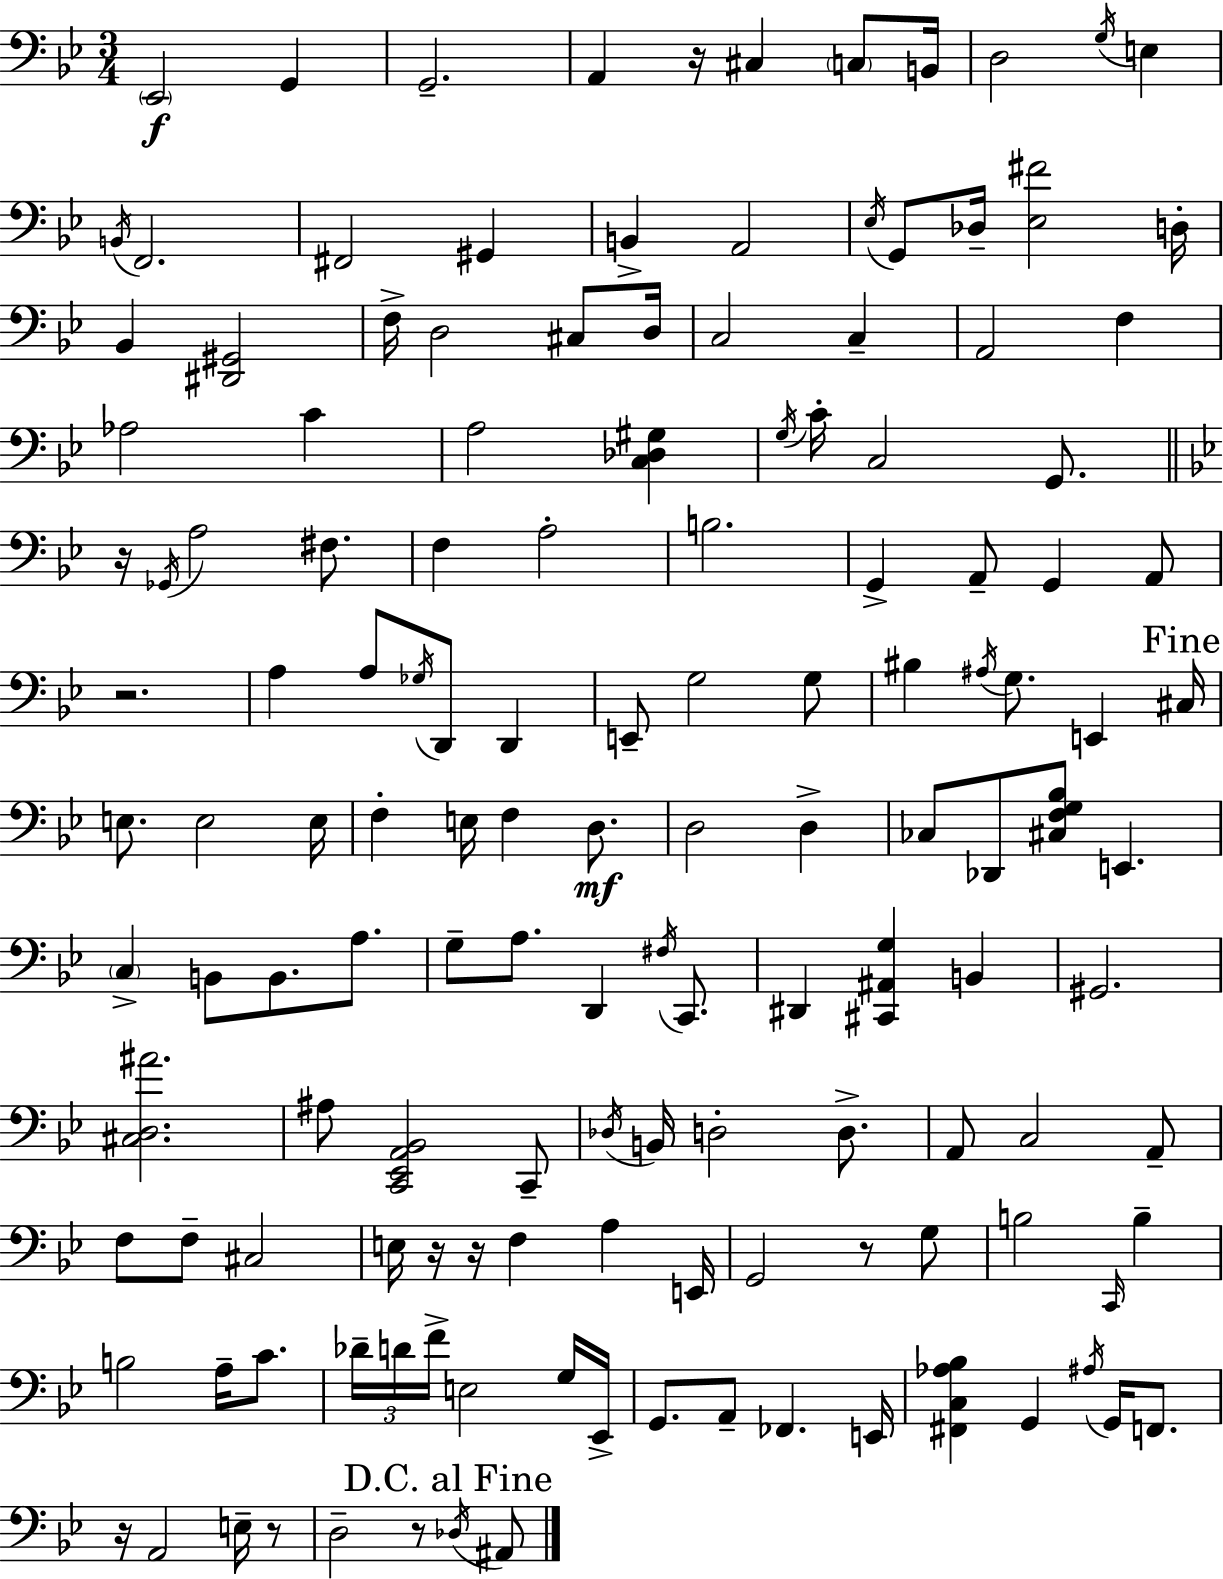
Eb2/h G2/q G2/h. A2/q R/s C#3/q C3/e B2/s D3/h {G3/s} E3/q {B2/s} F2/h. F#2/h G#2/q B2/q A2/h {Eb3/s} G2/e Db3/s [Eb3,F#4]/h D3/s Bb2/q [D#2,G#2]/h F3/s D3/h C#3/e D3/s C3/h C3/q A2/h F3/q Ab3/h C4/q A3/h [C3,Db3,G#3]/q {G3/s} C4/s C3/h G2/e. R/s {Gb2/s} A3/h F#3/e. F3/q A3/h B3/h. G2/q A2/e G2/q A2/e R/h. A3/q A3/e {Gb3/s} D2/e D2/q E2/e G3/h G3/e B#3/q {A#3/s} G3/e. E2/q C#3/s E3/e. E3/h E3/s F3/q E3/s F3/q D3/e. D3/h D3/q Cb3/e Db2/e [C#3,F3,G3,Bb3]/e E2/q. C3/q B2/e B2/e. A3/e. G3/e A3/e. D2/q {F#3/s} C2/e. D#2/q [C#2,A#2,G3]/q B2/q G#2/h. [C#3,D3,A#4]/h. A#3/e [C2,Eb2,A2,Bb2]/h C2/e {Db3/s} B2/s D3/h D3/e. A2/e C3/h A2/e F3/e F3/e C#3/h E3/s R/s R/s F3/q A3/q E2/s G2/h R/e G3/e B3/h {C2/s} B3/q B3/h A3/s C4/e. 3(Db4/s D4/s F4/s) E3/h G3/s Eb2/s G2/e. A2/e Fb2/q. E2/s [F#2,C3,Ab3,Bb3]/q G2/q {A#3/s} G2/s F2/e. R/s A2/h E3/s R/e D3/h R/e {Db3/s} A#2/e